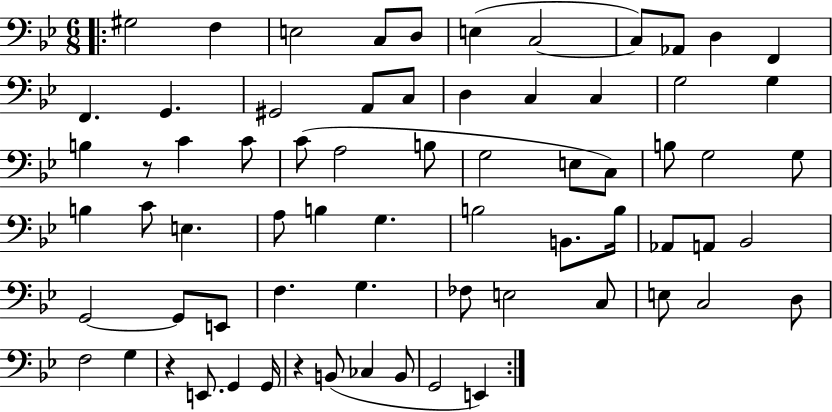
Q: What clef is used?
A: bass